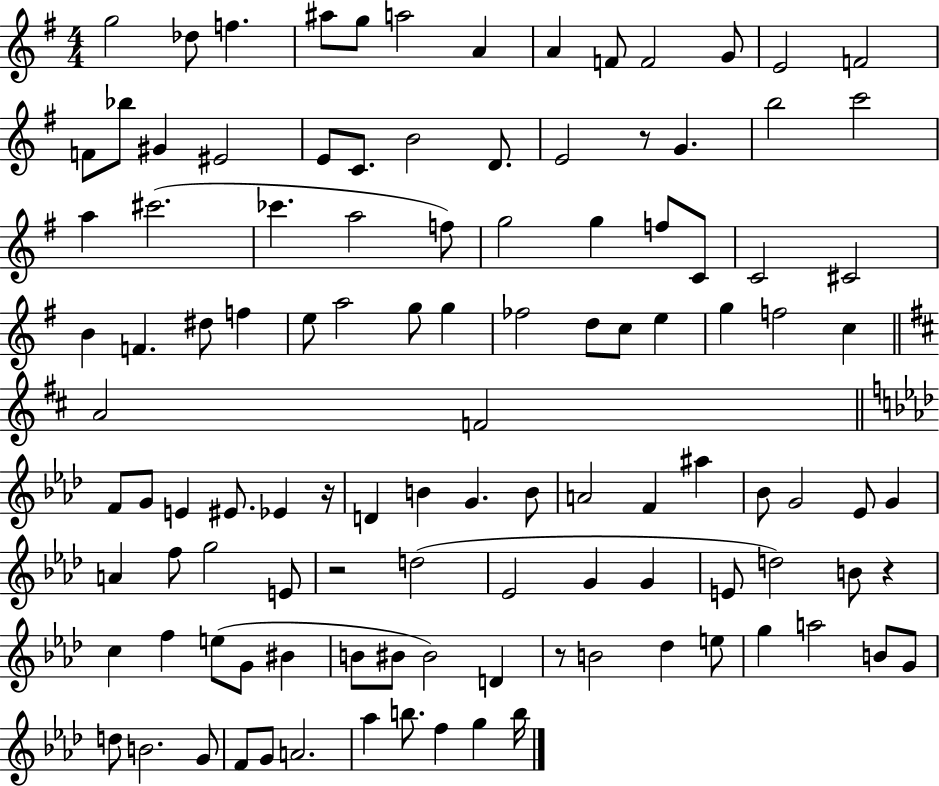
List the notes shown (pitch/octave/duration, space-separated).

G5/h Db5/e F5/q. A#5/e G5/e A5/h A4/q A4/q F4/e F4/h G4/e E4/h F4/h F4/e Bb5/e G#4/q E#4/h E4/e C4/e. B4/h D4/e. E4/h R/e G4/q. B5/h C6/h A5/q C#6/h. Cb6/q. A5/h F5/e G5/h G5/q F5/e C4/e C4/h C#4/h B4/q F4/q. D#5/e F5/q E5/e A5/h G5/e G5/q Fb5/h D5/e C5/e E5/q G5/q F5/h C5/q A4/h F4/h F4/e G4/e E4/q E#4/e. Eb4/q R/s D4/q B4/q G4/q. B4/e A4/h F4/q A#5/q Bb4/e G4/h Eb4/e G4/q A4/q F5/e G5/h E4/e R/h D5/h Eb4/h G4/q G4/q E4/e D5/h B4/e R/q C5/q F5/q E5/e G4/e B#4/q B4/e B#4/e B#4/h D4/q R/e B4/h Db5/q E5/e G5/q A5/h B4/e G4/e D5/e B4/h. G4/e F4/e G4/e A4/h. Ab5/q B5/e. F5/q G5/q B5/s